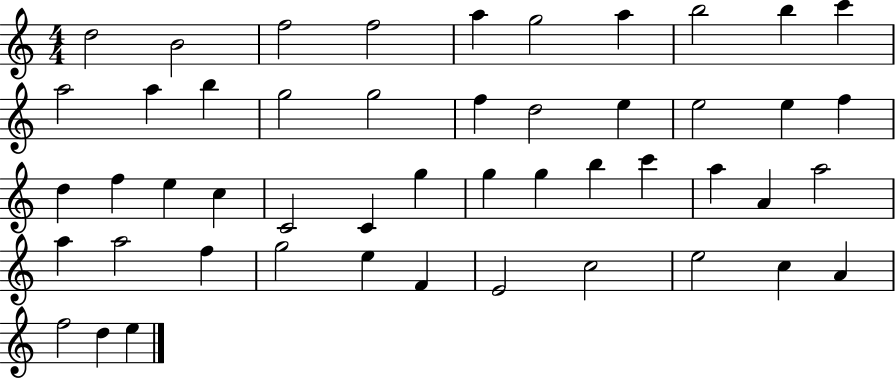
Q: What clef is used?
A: treble